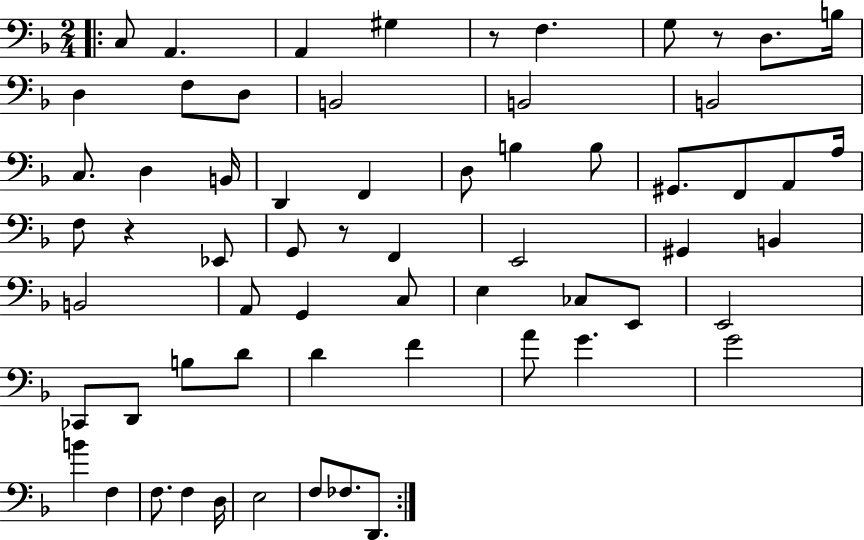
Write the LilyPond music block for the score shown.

{
  \clef bass
  \numericTimeSignature
  \time 2/4
  \key f \major
  \repeat volta 2 { \bar ".|:" c8 a,4. | a,4 gis4 | r8 f4. | g8 r8 d8. b16 | \break d4 f8 d8 | b,2 | b,2 | b,2 | \break c8. d4 b,16 | d,4 f,4 | d8 b4 b8 | gis,8. f,8 a,8 a16 | \break f8 r4 ees,8 | g,8 r8 f,4 | e,2 | gis,4 b,4 | \break b,2 | a,8 g,4 c8 | e4 ces8 e,8 | e,2 | \break ces,8 d,8 b8 d'8 | d'4 f'4 | a'8 g'4. | g'2 | \break b'4 f4 | f8. f4 d16 | e2 | f8 fes8. d,8. | \break }
}